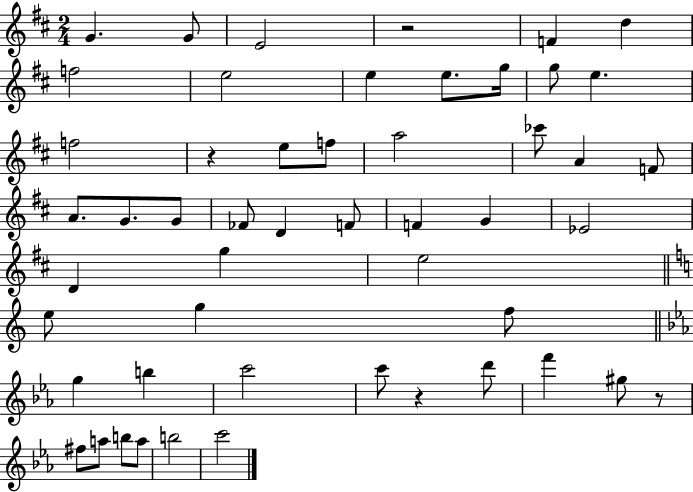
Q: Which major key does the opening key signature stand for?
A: D major